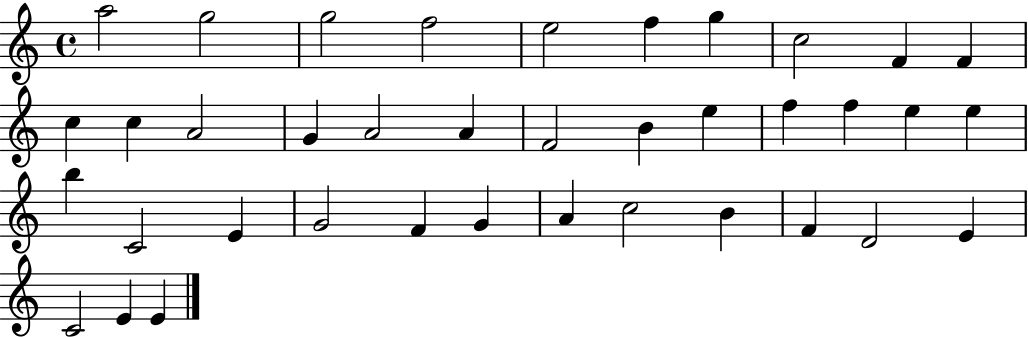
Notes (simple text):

A5/h G5/h G5/h F5/h E5/h F5/q G5/q C5/h F4/q F4/q C5/q C5/q A4/h G4/q A4/h A4/q F4/h B4/q E5/q F5/q F5/q E5/q E5/q B5/q C4/h E4/q G4/h F4/q G4/q A4/q C5/h B4/q F4/q D4/h E4/q C4/h E4/q E4/q